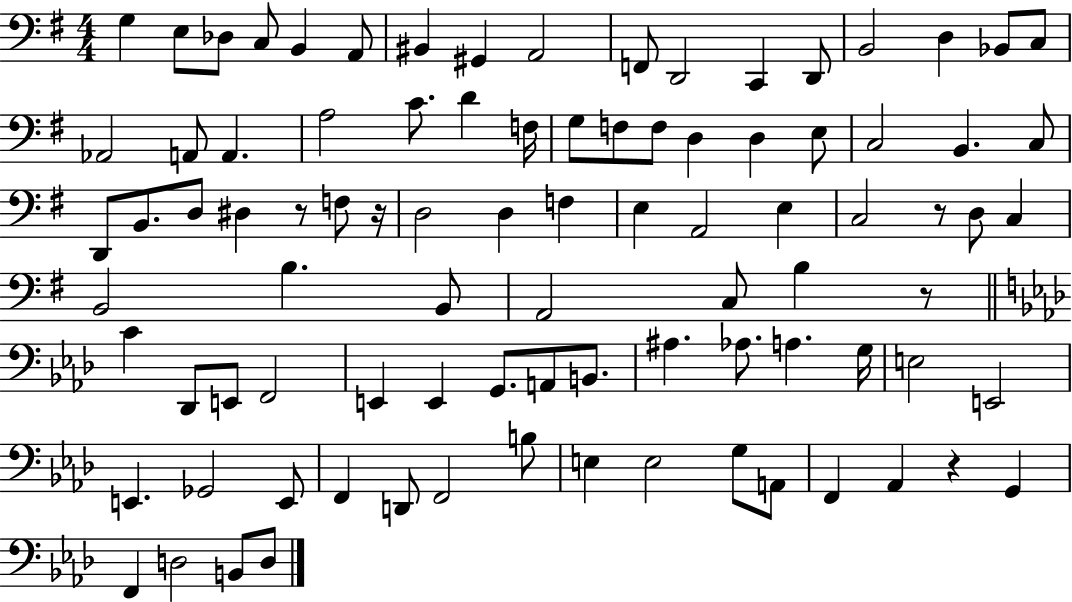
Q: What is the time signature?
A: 4/4